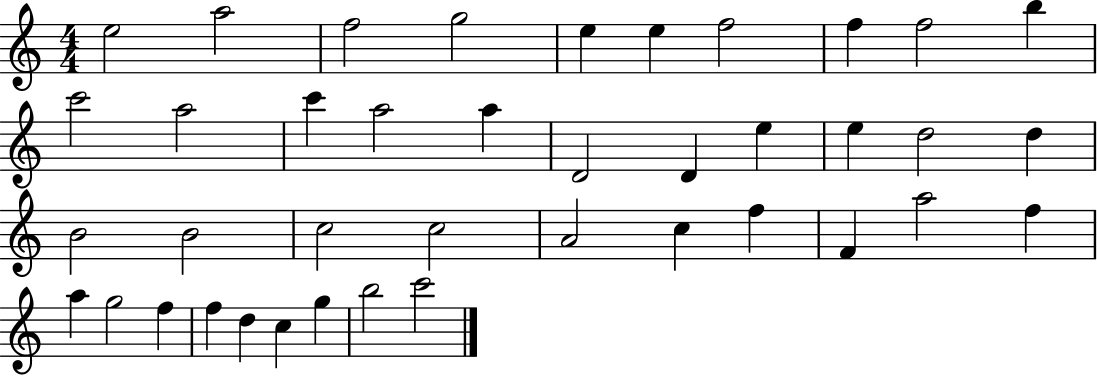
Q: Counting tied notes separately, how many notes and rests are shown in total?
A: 40